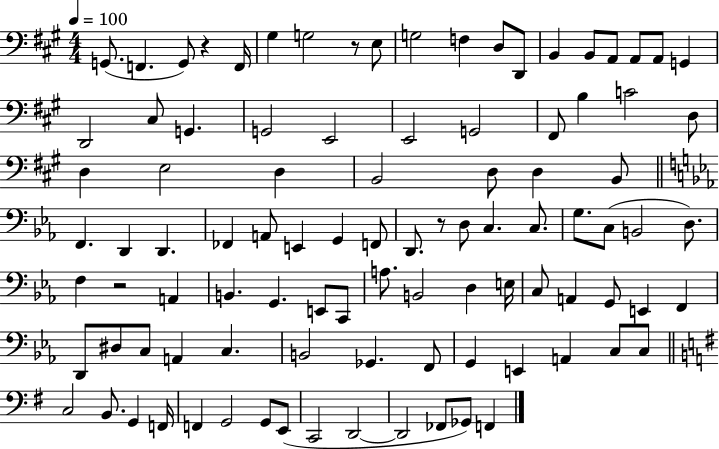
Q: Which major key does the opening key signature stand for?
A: A major